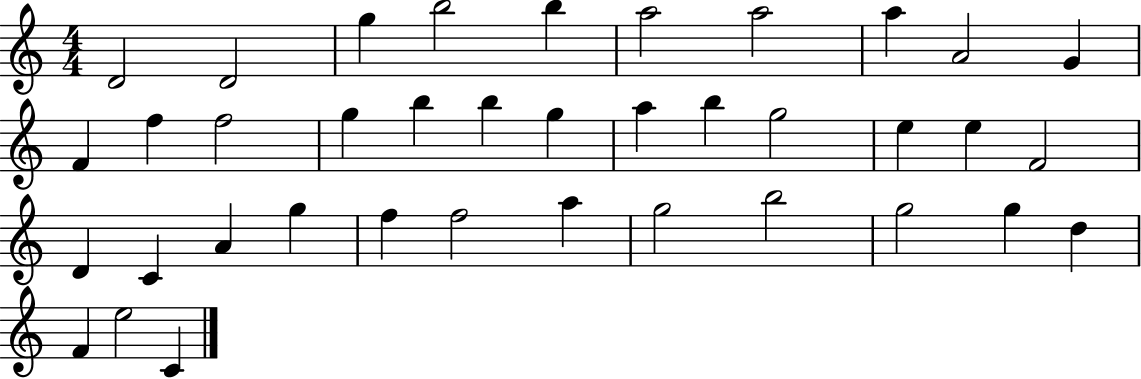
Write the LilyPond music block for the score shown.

{
  \clef treble
  \numericTimeSignature
  \time 4/4
  \key c \major
  d'2 d'2 | g''4 b''2 b''4 | a''2 a''2 | a''4 a'2 g'4 | \break f'4 f''4 f''2 | g''4 b''4 b''4 g''4 | a''4 b''4 g''2 | e''4 e''4 f'2 | \break d'4 c'4 a'4 g''4 | f''4 f''2 a''4 | g''2 b''2 | g''2 g''4 d''4 | \break f'4 e''2 c'4 | \bar "|."
}